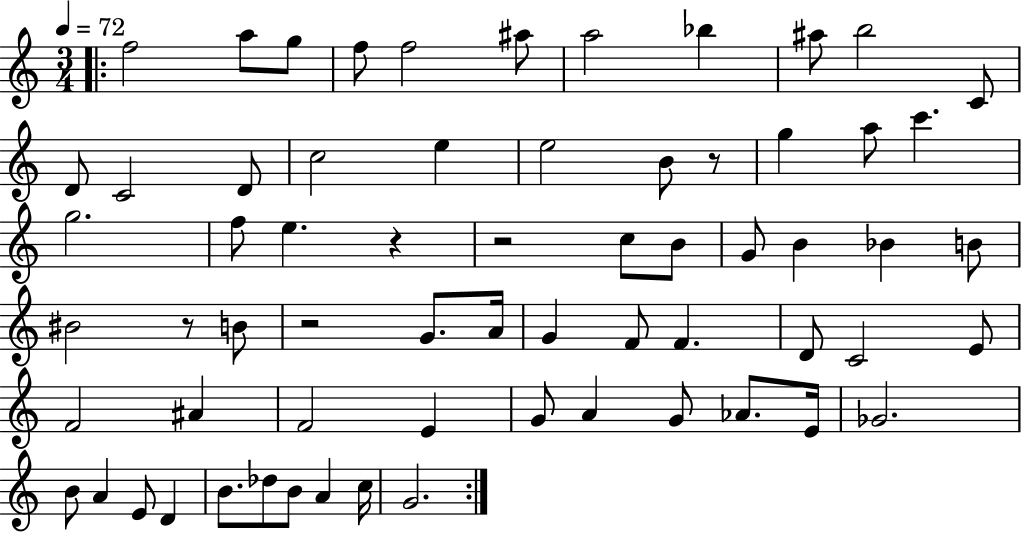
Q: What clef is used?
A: treble